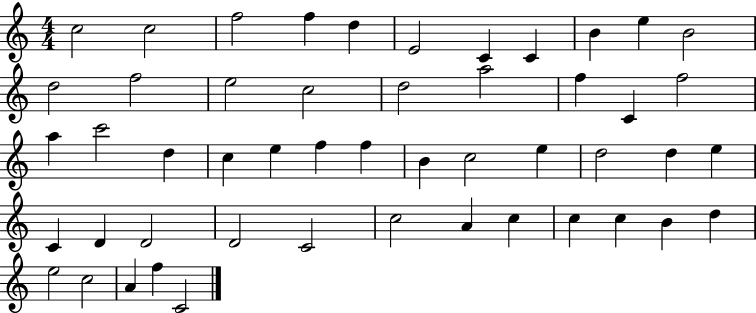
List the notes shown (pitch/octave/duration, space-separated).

C5/h C5/h F5/h F5/q D5/q E4/h C4/q C4/q B4/q E5/q B4/h D5/h F5/h E5/h C5/h D5/h A5/h F5/q C4/q F5/h A5/q C6/h D5/q C5/q E5/q F5/q F5/q B4/q C5/h E5/q D5/h D5/q E5/q C4/q D4/q D4/h D4/h C4/h C5/h A4/q C5/q C5/q C5/q B4/q D5/q E5/h C5/h A4/q F5/q C4/h